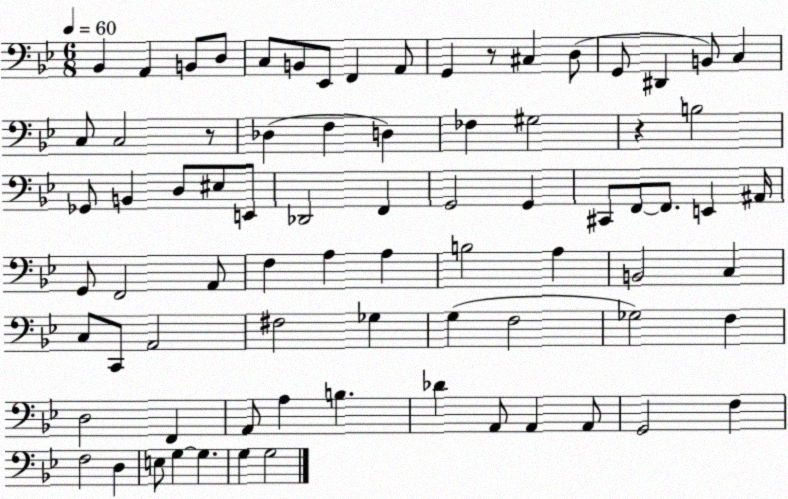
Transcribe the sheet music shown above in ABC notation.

X:1
T:
M:6/8
L:1/8
Q:1/4=60
K:Bb clef=bass
B,,2 A,,2 =B,, D, | C, =B,, E,, F,,2 A,, | G,,2 z ^C,2 (D, | G,, ^D,,2 =B,,) C,2 |
C, C,4 z | (_D,2 F,2 =D,2) | _F,2 ^G,4 | z2 =B,4 |
_G,, =B,,2 D, ^E, =E,, | _D,,4 F,,2 | G,,4 G,,2 | ^C,, F,,- F,,3/2 =E,,2 ^A,,/2 |
G,, F,,4 A,, | F,2 A,2 A,2 | =B,4 A,2 | =B,,4 C,2 |
C, C,, A,,4 | ^F,4 _G,2 | (G,2 F,4 | _G,4) F,2 |
D,4 F,,2 | A,, A,2 =B,3 | _D2 A,, A,,2 A,, | G,,4 F,2 |
F,4 D,2 | =E, G,2- G,3 | G,2 G,4 |]